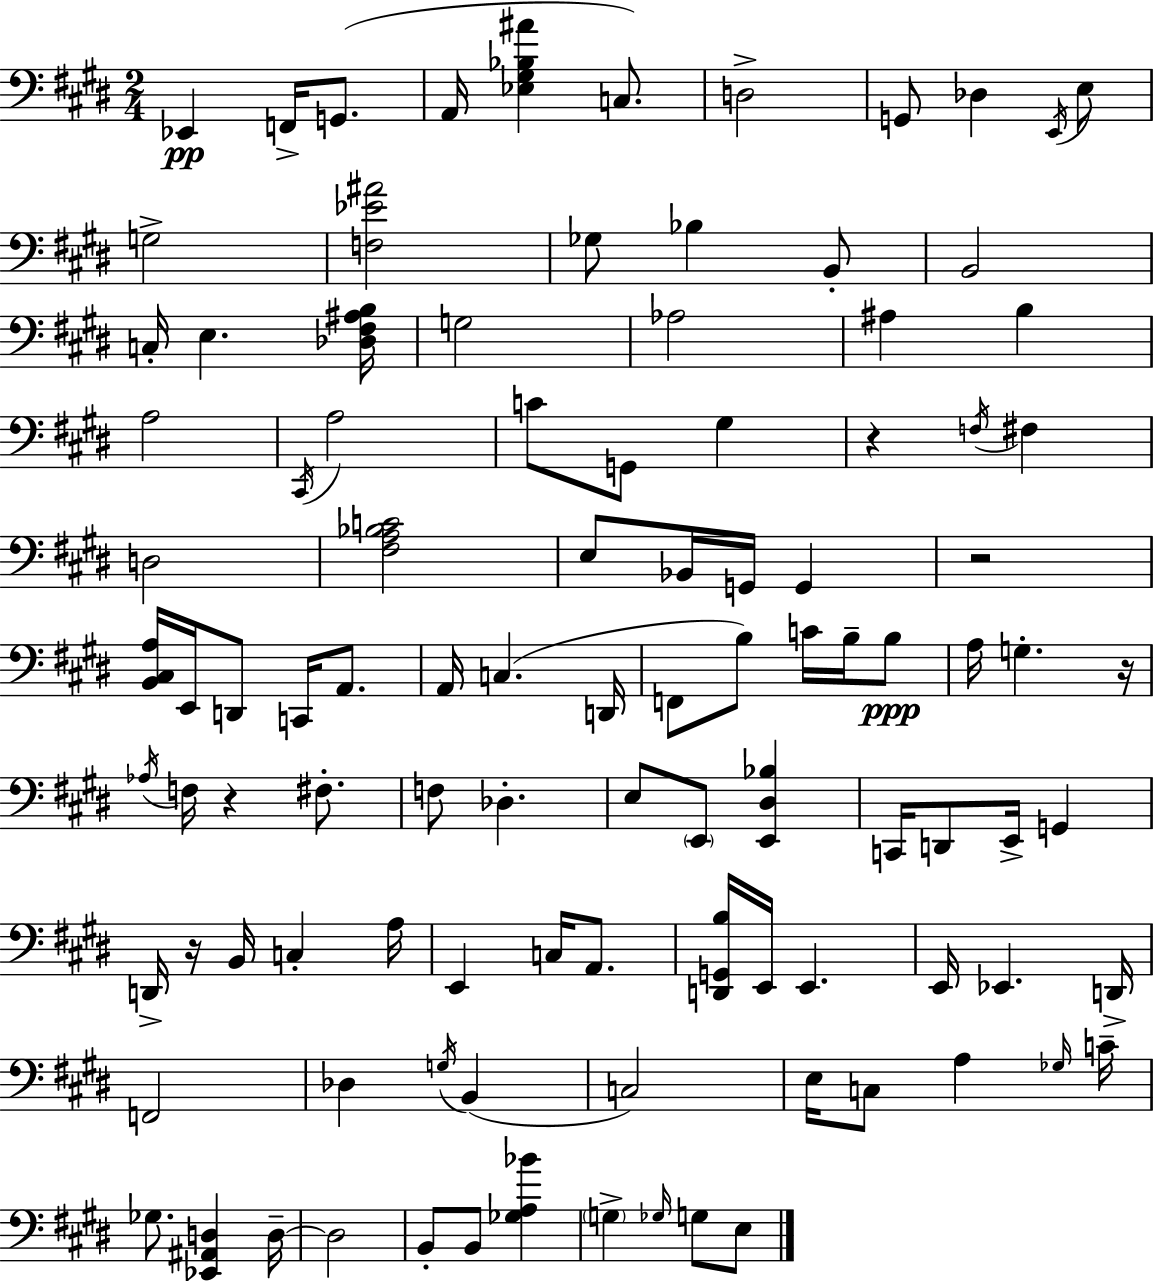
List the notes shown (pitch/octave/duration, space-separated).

Eb2/q F2/s G2/e. A2/s [Eb3,G#3,Bb3,A#4]/q C3/e. D3/h G2/e Db3/q {E2/s} E3/e G3/h [F3,Eb4,A#4]/h Gb3/e Bb3/q B2/e B2/h C3/s E3/q. [Db3,F#3,A#3,B3]/s G3/h Ab3/h A#3/q B3/q A3/h {C#2/s} A3/h C4/e G2/e G#3/q R/q {F3/s} F#3/q D3/h [F#3,A3,Bb3,C4]/h E3/e Bb2/s G2/s G2/q R/h [B2,C#3,A3]/s E2/s D2/e C2/s A2/e. A2/s C3/q. D2/s F2/e B3/e C4/s B3/s B3/e A3/s G3/q. R/s {Ab3/s} F3/s R/q F#3/e. F3/e Db3/q. E3/e E2/e [E2,D#3,Bb3]/q C2/s D2/e E2/s G2/q D2/s R/s B2/s C3/q A3/s E2/q C3/s A2/e. [D2,G2,B3]/s E2/s E2/q. E2/s Eb2/q. D2/s F2/h Db3/q {G3/s} B2/q C3/h E3/s C3/e A3/q {Gb3/s} C4/s Gb3/e. [Eb2,A#2,D3]/q D3/s D3/h B2/e B2/e [Gb3,A3,Bb4]/q G3/q {Gb3/s} G3/e E3/e